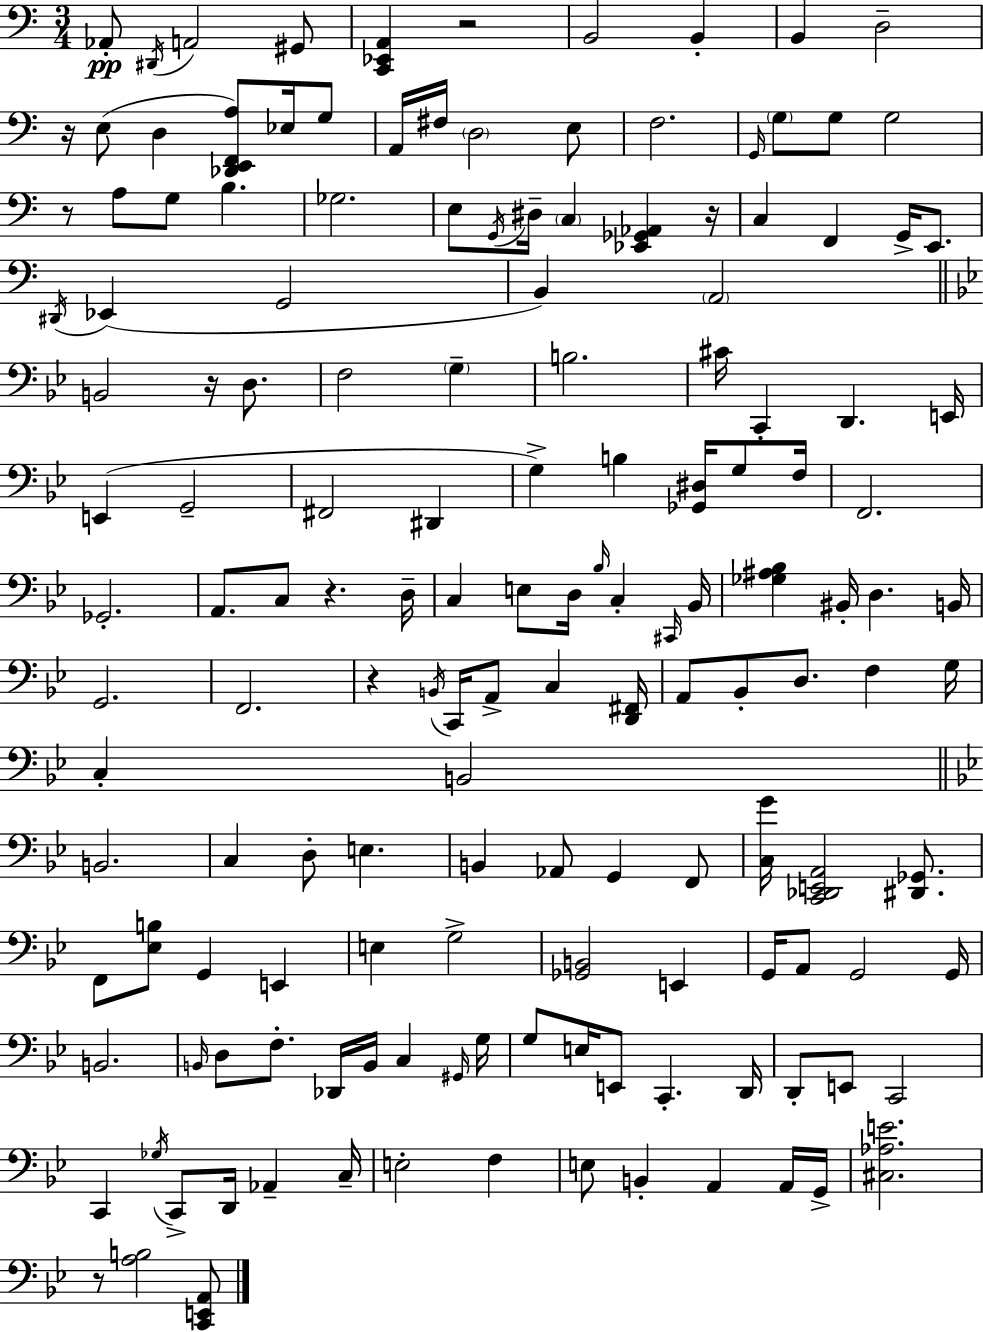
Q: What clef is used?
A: bass